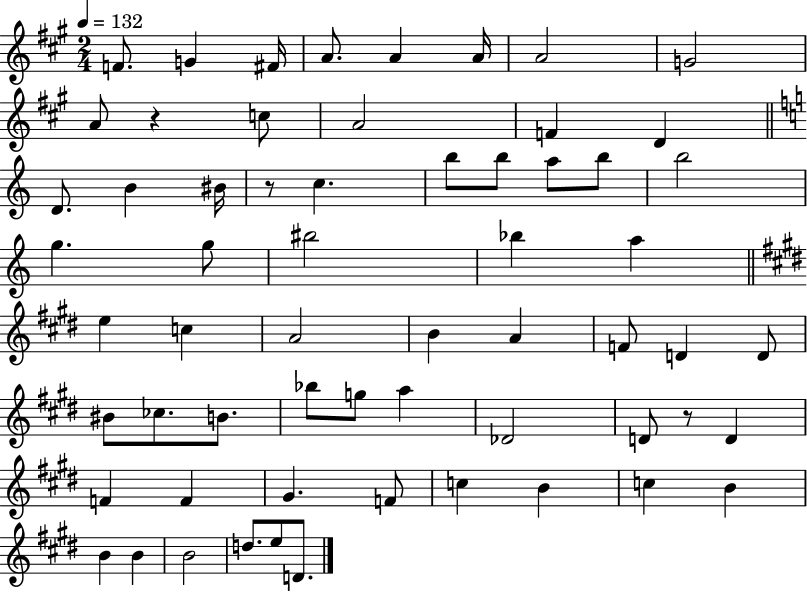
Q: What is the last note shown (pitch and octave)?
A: D4